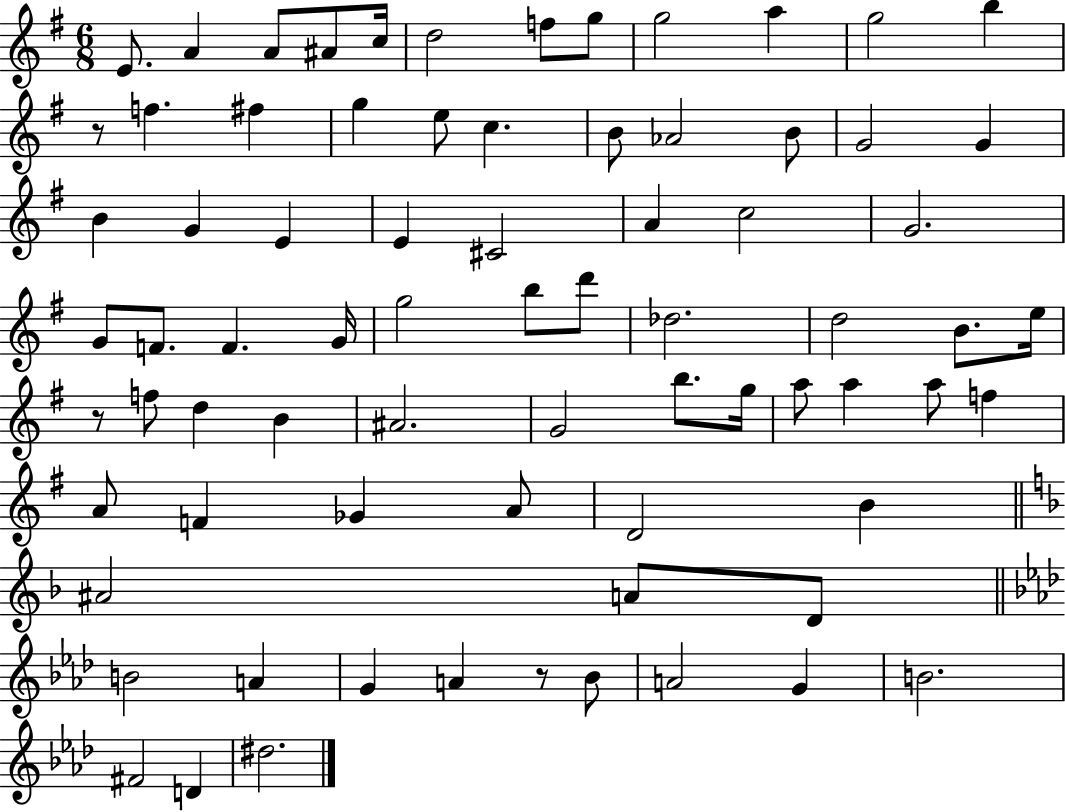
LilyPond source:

{
  \clef treble
  \numericTimeSignature
  \time 6/8
  \key g \major
  e'8. a'4 a'8 ais'8 c''16 | d''2 f''8 g''8 | g''2 a''4 | g''2 b''4 | \break r8 f''4. fis''4 | g''4 e''8 c''4. | b'8 aes'2 b'8 | g'2 g'4 | \break b'4 g'4 e'4 | e'4 cis'2 | a'4 c''2 | g'2. | \break g'8 f'8. f'4. g'16 | g''2 b''8 d'''8 | des''2. | d''2 b'8. e''16 | \break r8 f''8 d''4 b'4 | ais'2. | g'2 b''8. g''16 | a''8 a''4 a''8 f''4 | \break a'8 f'4 ges'4 a'8 | d'2 b'4 | \bar "||" \break \key f \major ais'2 a'8 d'8 | \bar "||" \break \key aes \major b'2 a'4 | g'4 a'4 r8 bes'8 | a'2 g'4 | b'2. | \break fis'2 d'4 | dis''2. | \bar "|."
}